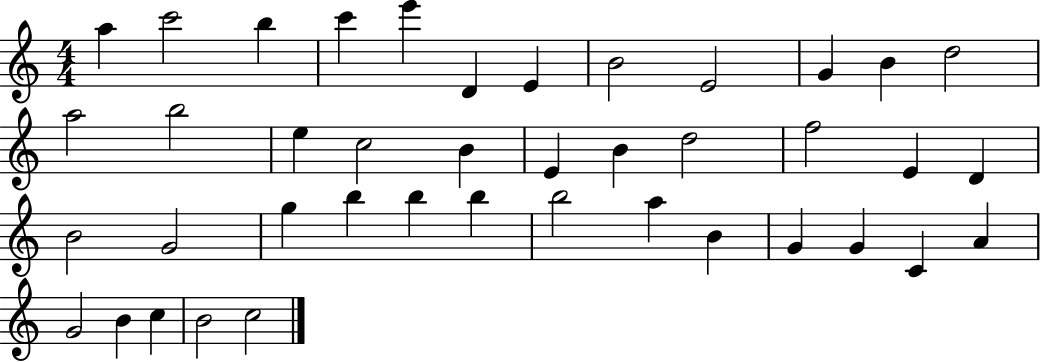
{
  \clef treble
  \numericTimeSignature
  \time 4/4
  \key c \major
  a''4 c'''2 b''4 | c'''4 e'''4 d'4 e'4 | b'2 e'2 | g'4 b'4 d''2 | \break a''2 b''2 | e''4 c''2 b'4 | e'4 b'4 d''2 | f''2 e'4 d'4 | \break b'2 g'2 | g''4 b''4 b''4 b''4 | b''2 a''4 b'4 | g'4 g'4 c'4 a'4 | \break g'2 b'4 c''4 | b'2 c''2 | \bar "|."
}